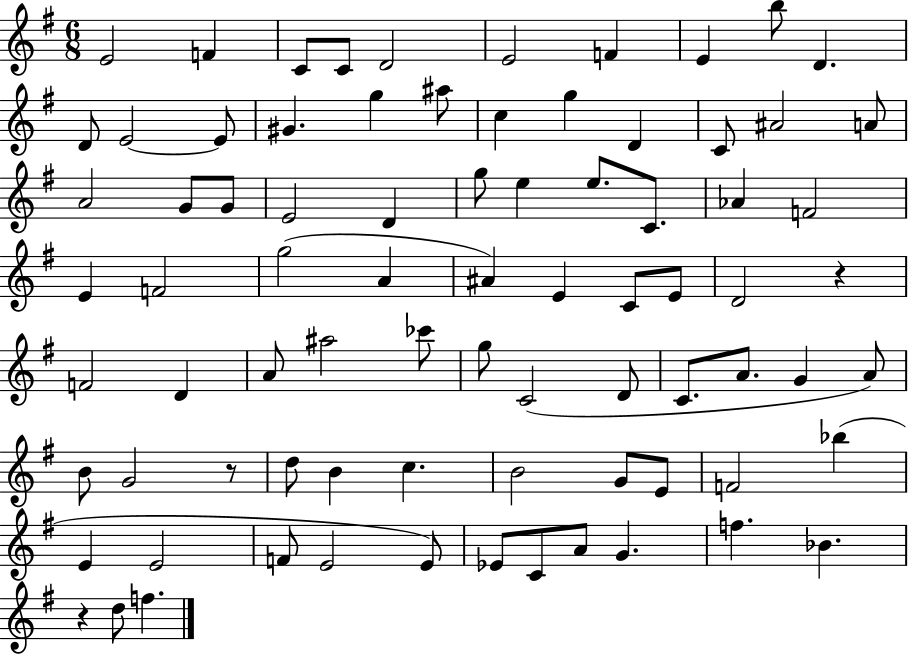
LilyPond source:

{
  \clef treble
  \numericTimeSignature
  \time 6/8
  \key g \major
  e'2 f'4 | c'8 c'8 d'2 | e'2 f'4 | e'4 b''8 d'4. | \break d'8 e'2~ e'8 | gis'4. g''4 ais''8 | c''4 g''4 d'4 | c'8 ais'2 a'8 | \break a'2 g'8 g'8 | e'2 d'4 | g''8 e''4 e''8. c'8. | aes'4 f'2 | \break e'4 f'2 | g''2( a'4 | ais'4) e'4 c'8 e'8 | d'2 r4 | \break f'2 d'4 | a'8 ais''2 ces'''8 | g''8 c'2( d'8 | c'8. a'8. g'4 a'8) | \break b'8 g'2 r8 | d''8 b'4 c''4. | b'2 g'8 e'8 | f'2 bes''4( | \break e'4 e'2 | f'8 e'2 e'8) | ees'8 c'8 a'8 g'4. | f''4. bes'4. | \break r4 d''8 f''4. | \bar "|."
}